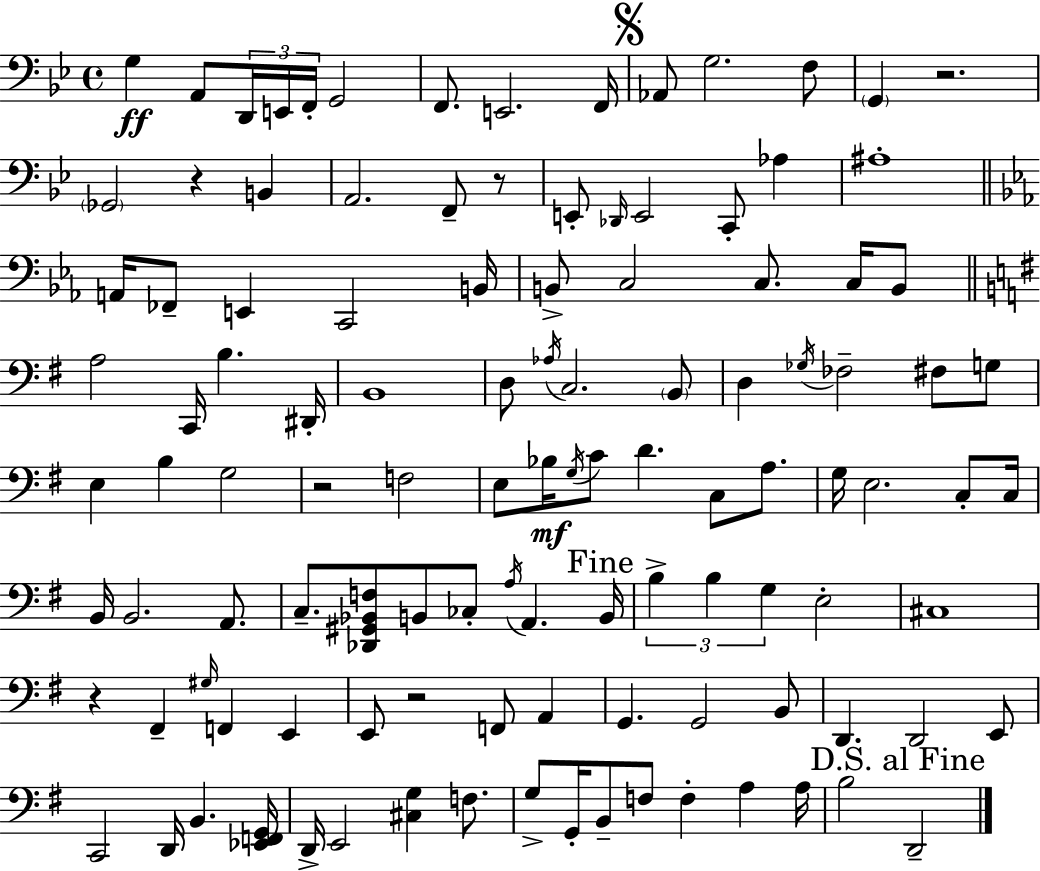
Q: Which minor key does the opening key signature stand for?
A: G minor